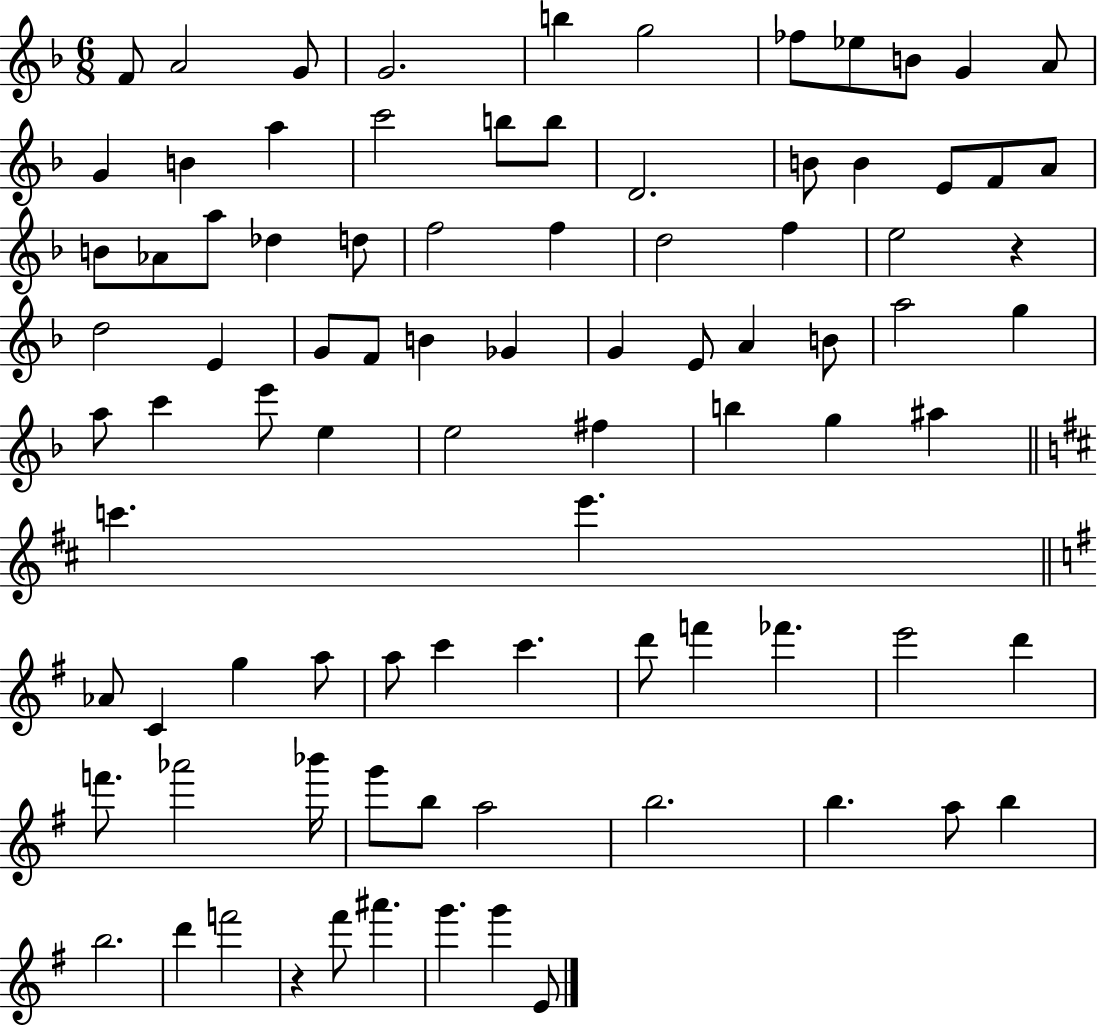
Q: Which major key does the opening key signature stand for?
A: F major